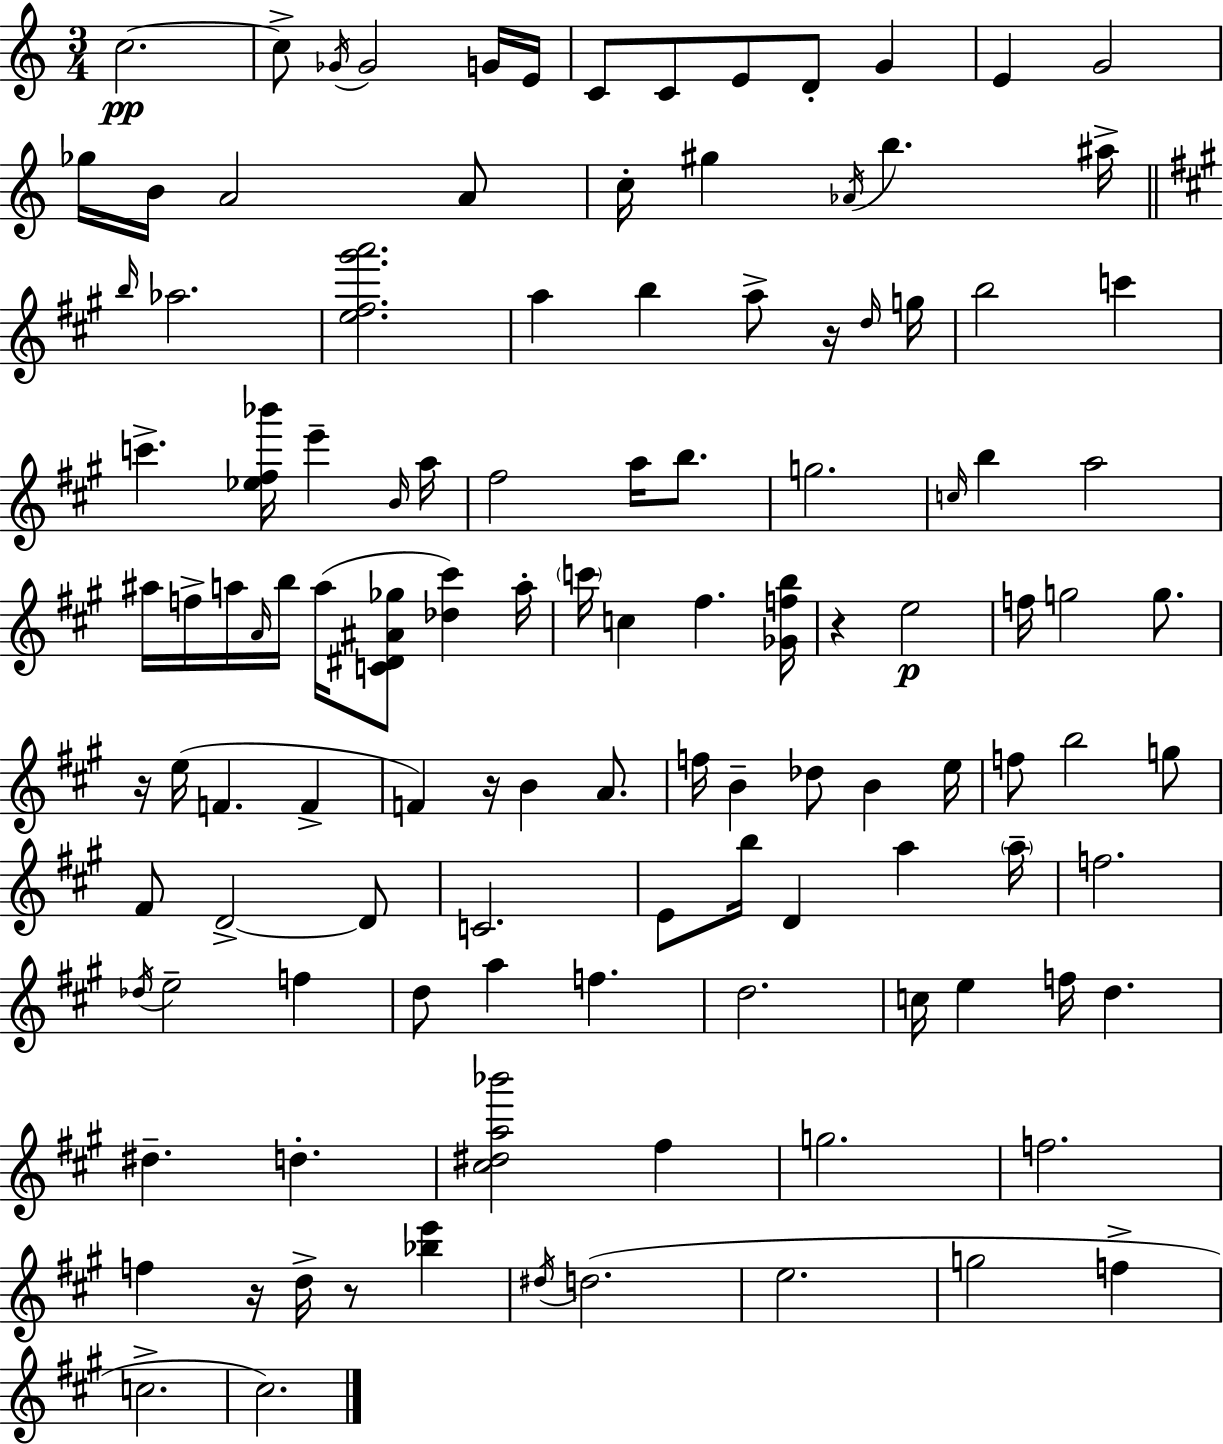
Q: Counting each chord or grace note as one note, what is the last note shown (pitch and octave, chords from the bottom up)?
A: C#5